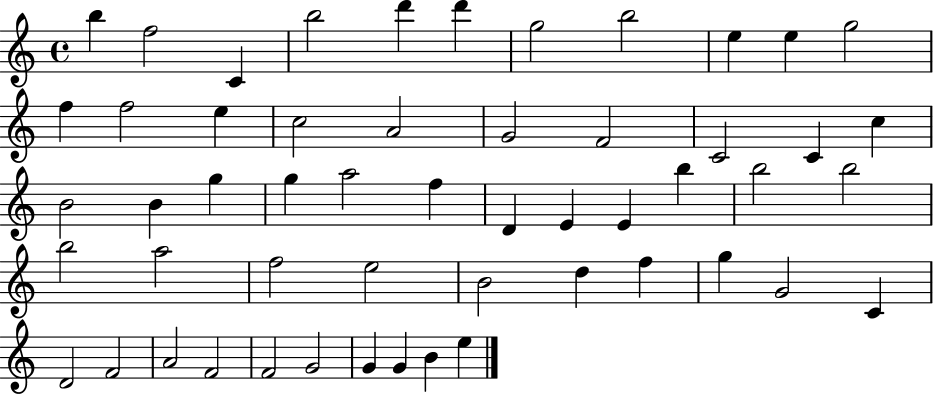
{
  \clef treble
  \time 4/4
  \defaultTimeSignature
  \key c \major
  b''4 f''2 c'4 | b''2 d'''4 d'''4 | g''2 b''2 | e''4 e''4 g''2 | \break f''4 f''2 e''4 | c''2 a'2 | g'2 f'2 | c'2 c'4 c''4 | \break b'2 b'4 g''4 | g''4 a''2 f''4 | d'4 e'4 e'4 b''4 | b''2 b''2 | \break b''2 a''2 | f''2 e''2 | b'2 d''4 f''4 | g''4 g'2 c'4 | \break d'2 f'2 | a'2 f'2 | f'2 g'2 | g'4 g'4 b'4 e''4 | \break \bar "|."
}